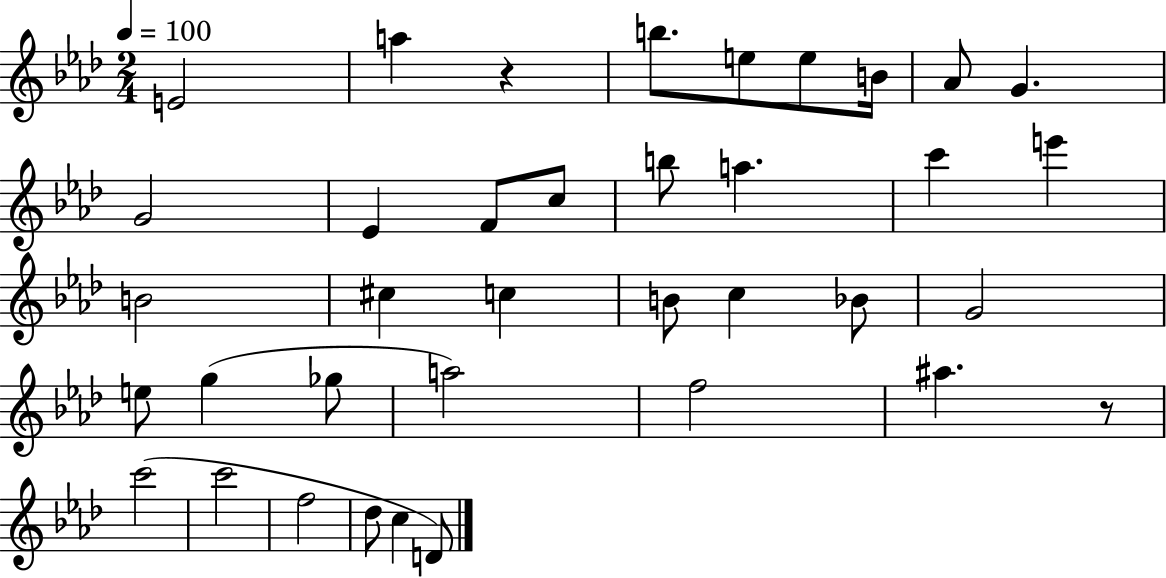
E4/h A5/q R/q B5/e. E5/e E5/e B4/s Ab4/e G4/q. G4/h Eb4/q F4/e C5/e B5/e A5/q. C6/q E6/q B4/h C#5/q C5/q B4/e C5/q Bb4/e G4/h E5/e G5/q Gb5/e A5/h F5/h A#5/q. R/e C6/h C6/h F5/h Db5/e C5/q D4/e